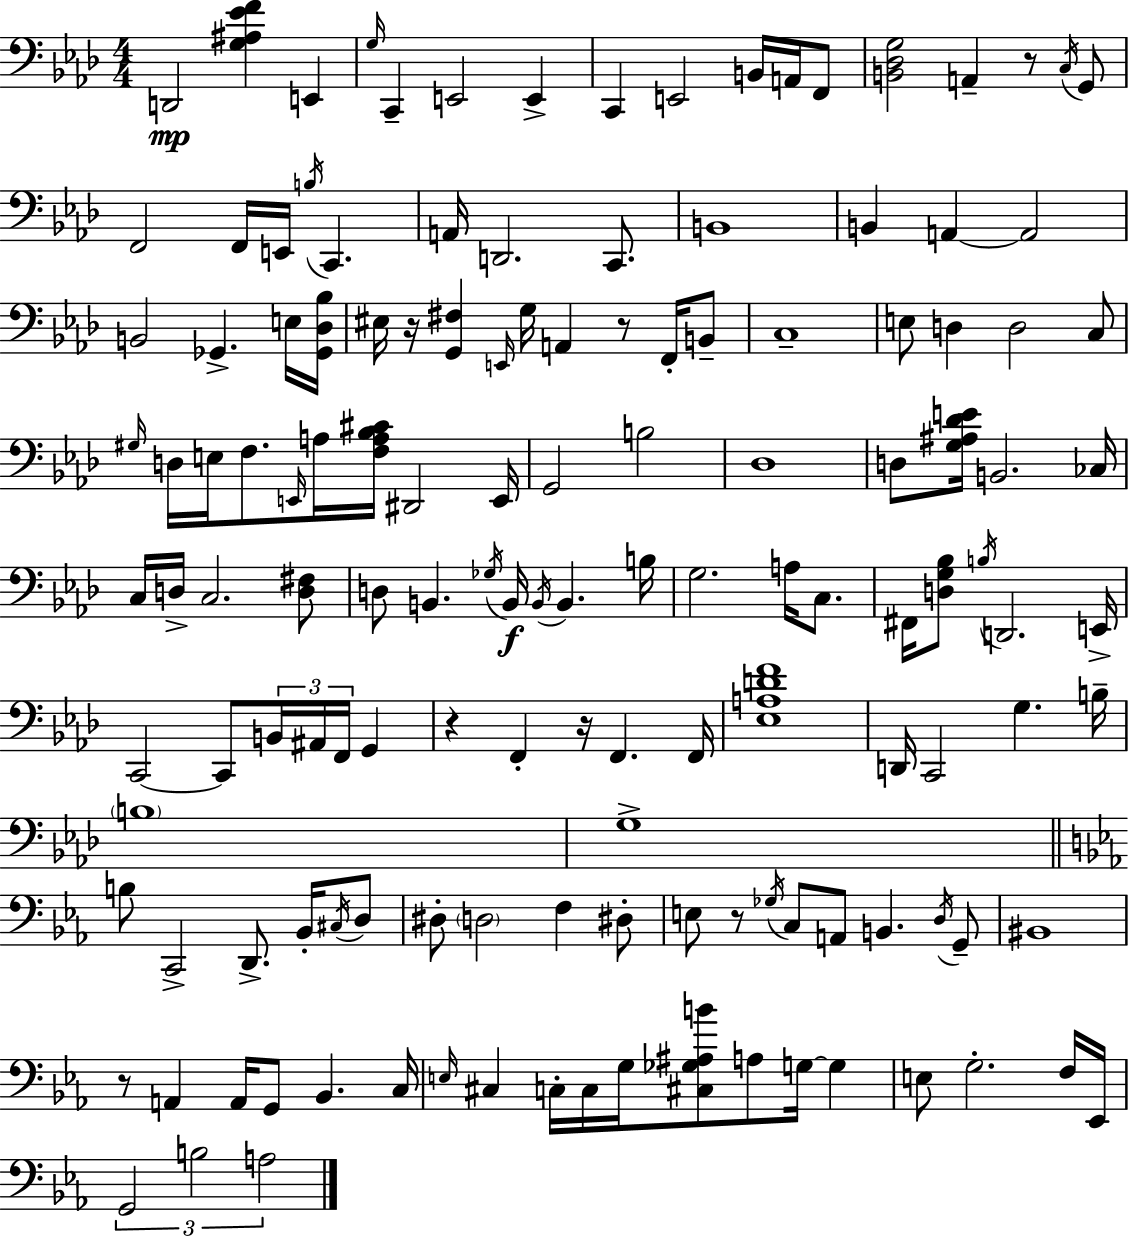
D2/h [G3,A#3,Eb4,F4]/q E2/q {G3/s} C2/q E2/h E2/q C2/q E2/h B2/s A2/s F2/e [B2,Db3,G3]/h A2/q R/e {C3/s} G2/e F2/h F2/s E2/s {B3/s} C2/q. A2/s D2/h. C2/e. B2/w B2/q A2/q A2/h B2/h Gb2/q. E3/s [Gb2,Db3,Bb3]/s E#3/s R/s [G2,F#3]/q {E2/s} G3/s A2/q R/e F2/s B2/e C3/w E3/e D3/q D3/h C3/e {G#3/s} D3/s E3/s F3/e. {E2/s} A3/s [F3,A3,Bb3,C#4]/s D#2/h E2/s G2/h B3/h Db3/w D3/e [G3,A#3,Db4,E4]/s B2/h. Cb3/s C3/s D3/s C3/h. [D3,F#3]/e D3/e B2/q. {Gb3/s} B2/s {B2/s} B2/q. B3/s G3/h. A3/s C3/e. F#2/s [D3,G3,Bb3]/e {B3/s} D2/h. E2/s C2/h C2/e 3(B2/s A#2/s F2/s) G2/q R/q F2/q R/s F2/q. F2/s [Eb3,A3,D4,F4]/w D2/s C2/h G3/q. B3/s B3/w G3/w B3/e C2/h D2/e. Bb2/s {C#3/s} D3/e D#3/e D3/h F3/q D#3/e E3/e R/e {Gb3/s} C3/e A2/e B2/q. {D3/s} G2/e B#2/w R/e A2/q A2/s G2/e Bb2/q. C3/s {E3/s} C#3/q C3/s C3/s G3/s [C#3,Gb3,A#3,B4]/e A3/e G3/s G3/q E3/e G3/h. F3/s Eb2/s 3(G2/h B3/h A3/h)